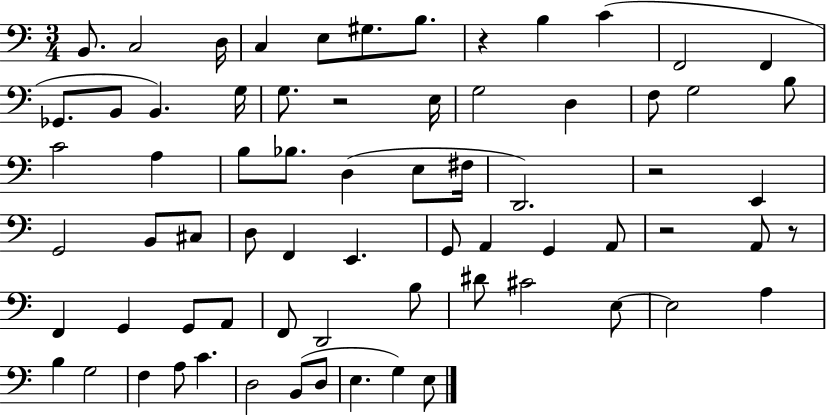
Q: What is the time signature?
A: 3/4